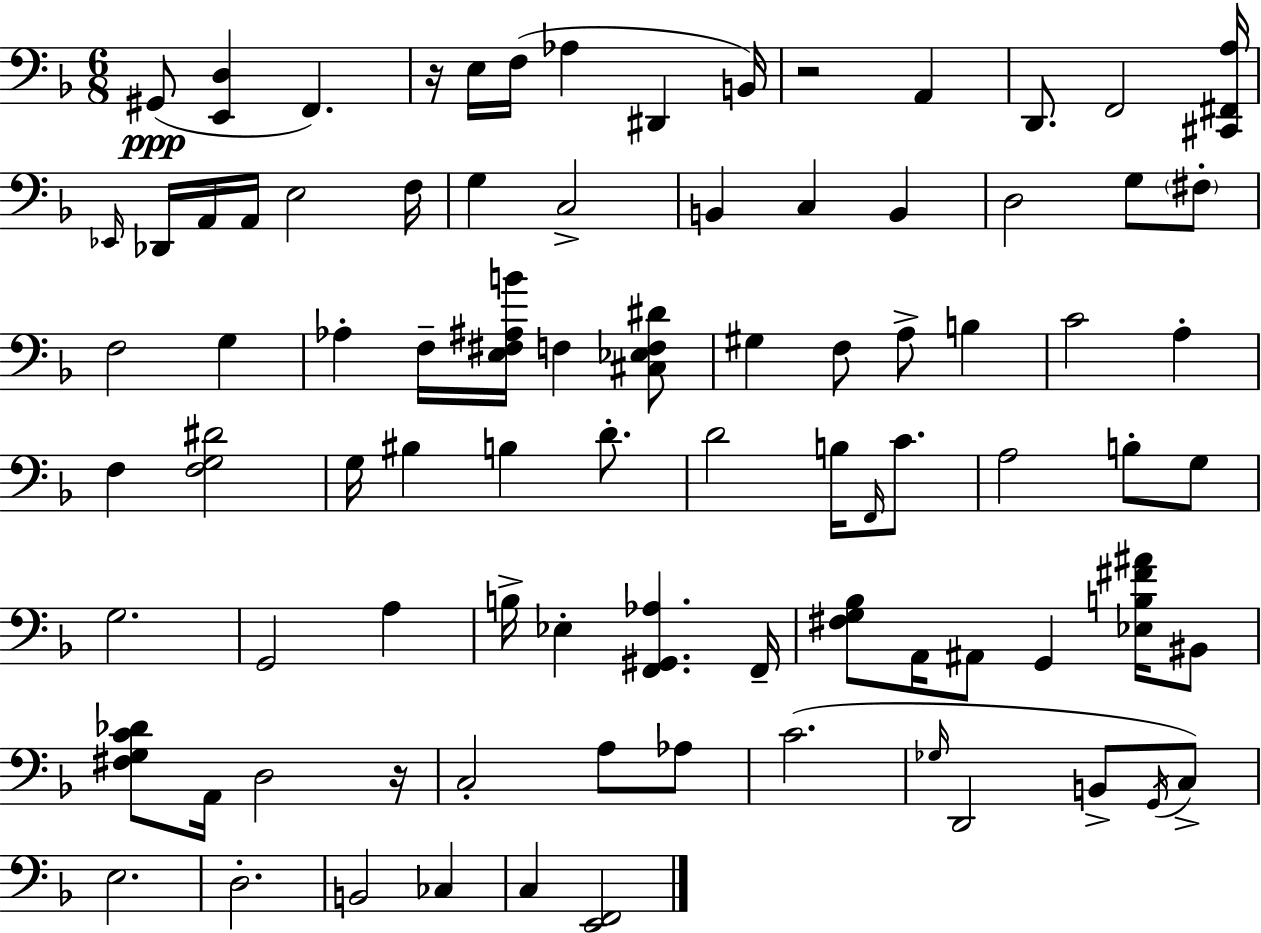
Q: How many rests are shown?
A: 3